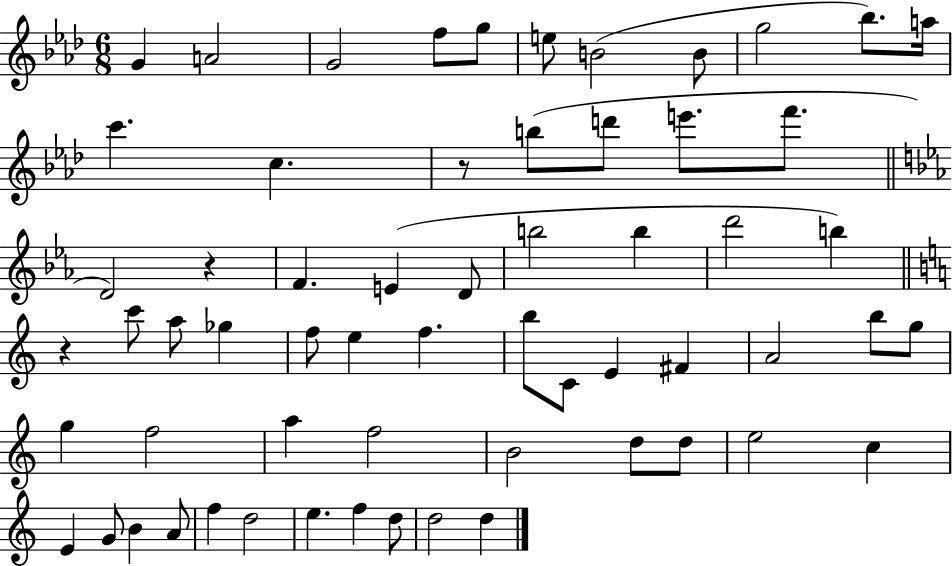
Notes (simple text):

G4/q A4/h G4/h F5/e G5/e E5/e B4/h B4/e G5/h Bb5/e. A5/s C6/q. C5/q. R/e B5/e D6/e E6/e. F6/e. D4/h R/q F4/q. E4/q D4/e B5/h B5/q D6/h B5/q R/q C6/e A5/e Gb5/q F5/e E5/q F5/q. B5/e C4/e E4/q F#4/q A4/h B5/e G5/e G5/q F5/h A5/q F5/h B4/h D5/e D5/e E5/h C5/q E4/q G4/e B4/q A4/e F5/q D5/h E5/q. F5/q D5/e D5/h D5/q